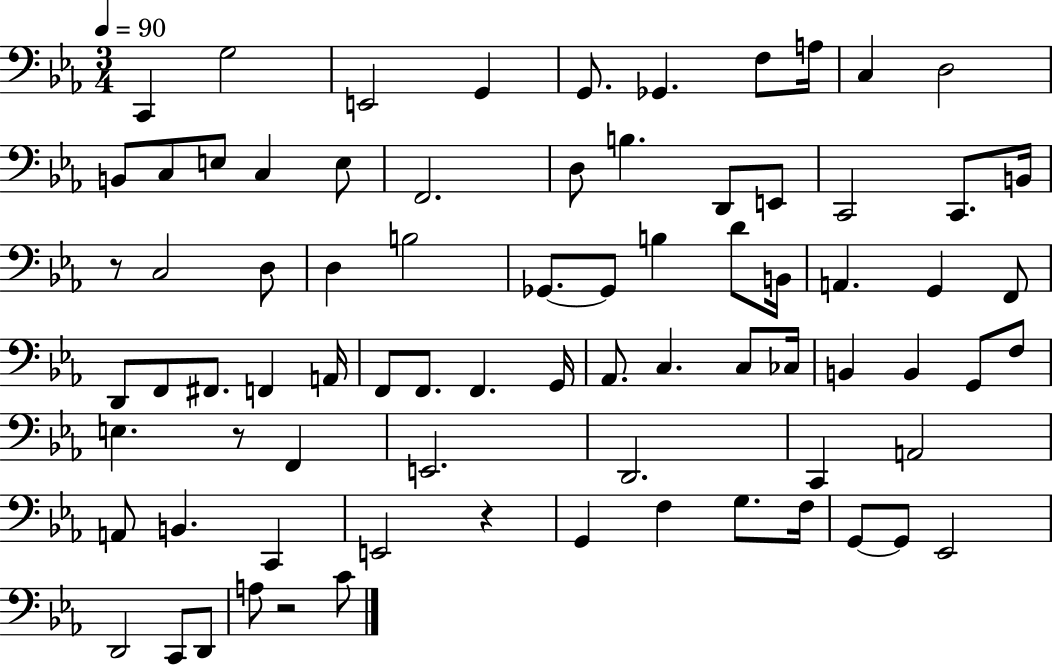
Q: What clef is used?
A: bass